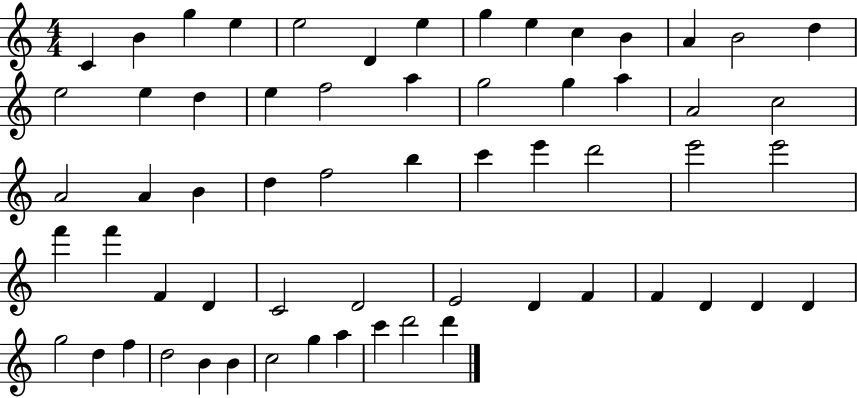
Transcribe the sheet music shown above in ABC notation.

X:1
T:
M:4/4
L:1/8
K:C
C2 B2 g2 e2 | e4 D2 e2 | g2 e2 c2 B2 | A2 B4 d2 |
e4 e2 d2 | e2 f4 a2 | g4 g2 a2 | A4 c4 |
A4 A2 B2 | d2 f4 b2 | c'2 e'2 d'4 | e'4 e'4 |
f'2 f'2 F2 D2 | C4 D4 | E4 D2 F2 | F2 D2 D2 D2 |
g4 d2 f2 | d4 B2 B2 | c4 g2 a2 | c'2 d'4 d'2 |]